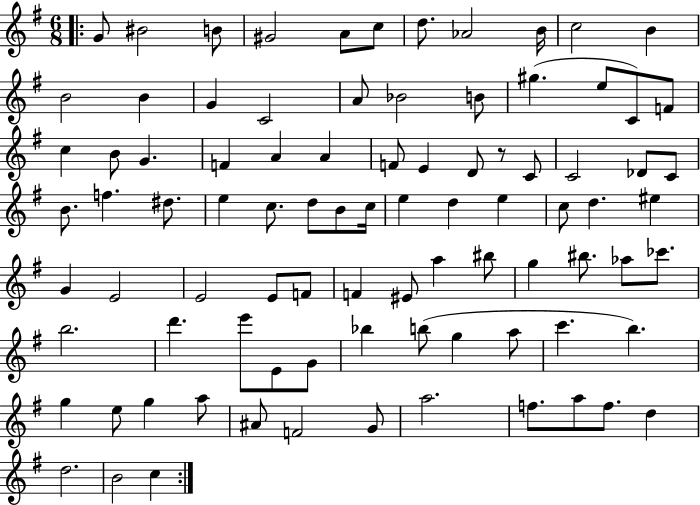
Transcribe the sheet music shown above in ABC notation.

X:1
T:
M:6/8
L:1/8
K:G
|: G ^B4 =B | ^G4 A c | d3/2 _A4 B/2 | c4 B2 |
B4 B2 | G2 C4 | A _B4 =B | (^g3 e C) =F |
c2 B G3 | =F2 A2 A2 | =F E2 D z C | C4 _D C |
B3/2 =f3 ^d3/2 | e2 c3/2 d B c/2 | e2 d2 e2 | c d3 ^e2 |
G2 E4 | E4 E =F | =F2 ^E a2 ^b | g2 ^b3/2 _a _c'3/2 |
b6 | d'3 e' E G | _b2 (=b g2 a | c'3 b3) |
g2 e g2 a | ^A =F4 G | a6 | =f3/2 a =f3/2 d2 |
d6 | B4 c2 :|